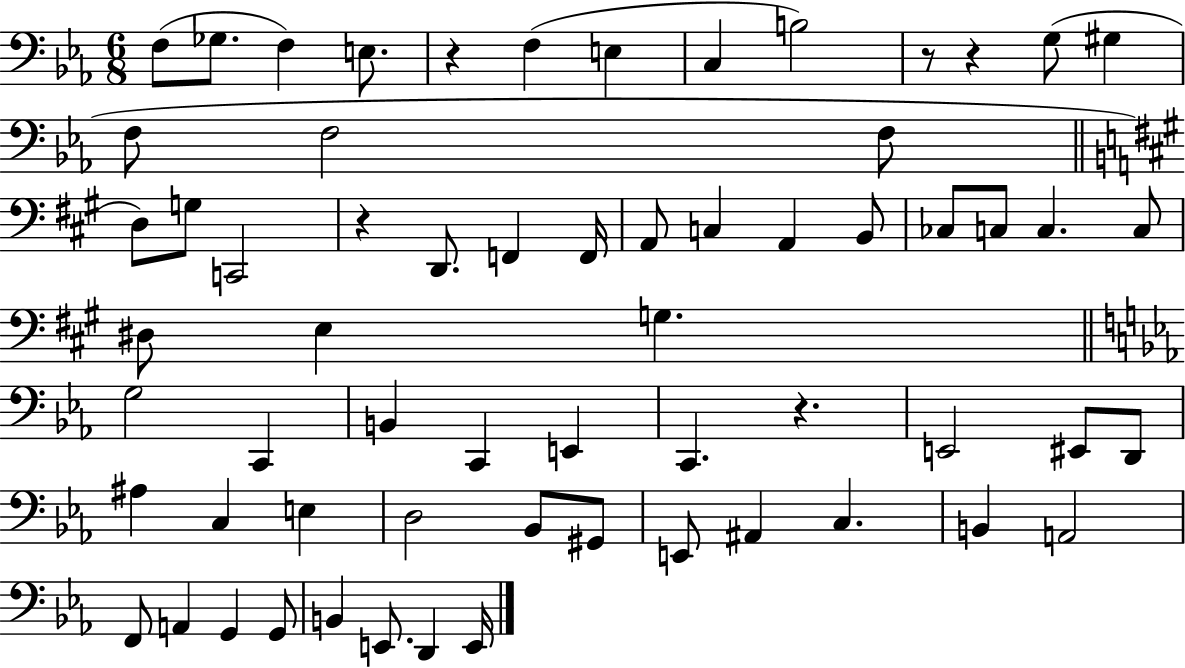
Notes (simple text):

F3/e Gb3/e. F3/q E3/e. R/q F3/q E3/q C3/q B3/h R/e R/q G3/e G#3/q F3/e F3/h F3/e D3/e G3/e C2/h R/q D2/e. F2/q F2/s A2/e C3/q A2/q B2/e Cb3/e C3/e C3/q. C3/e D#3/e E3/q G3/q. G3/h C2/q B2/q C2/q E2/q C2/q. R/q. E2/h E#2/e D2/e A#3/q C3/q E3/q D3/h Bb2/e G#2/e E2/e A#2/q C3/q. B2/q A2/h F2/e A2/q G2/q G2/e B2/q E2/e. D2/q E2/s